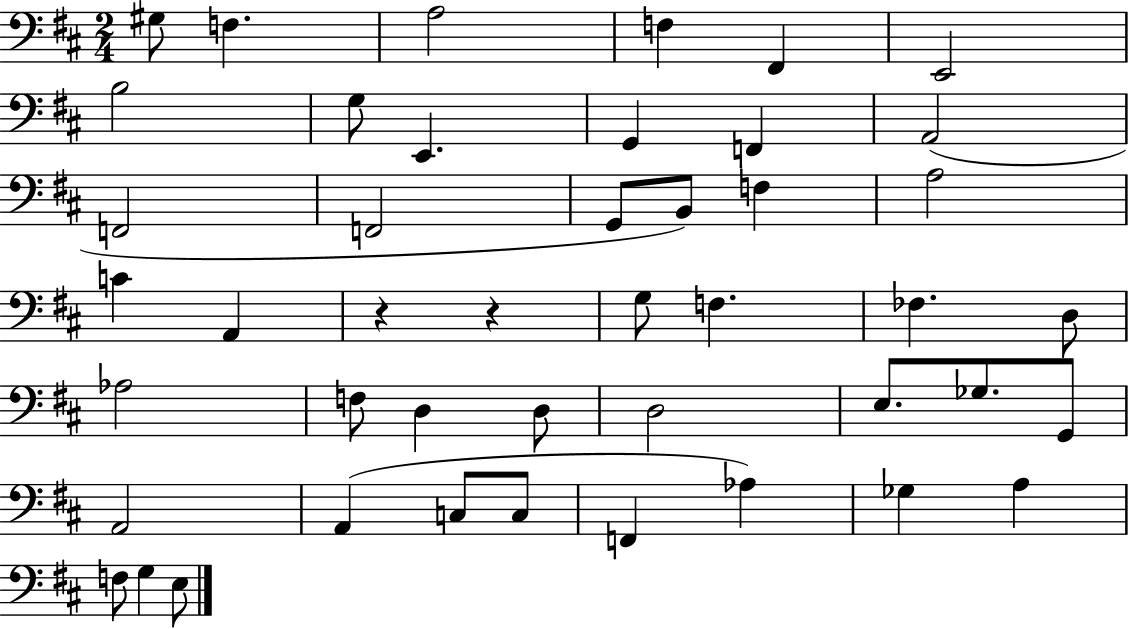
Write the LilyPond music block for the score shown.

{
  \clef bass
  \numericTimeSignature
  \time 2/4
  \key d \major
  gis8 f4. | a2 | f4 fis,4 | e,2 | \break b2 | g8 e,4. | g,4 f,4 | a,2( | \break f,2 | f,2 | g,8 b,8) f4 | a2 | \break c'4 a,4 | r4 r4 | g8 f4. | fes4. d8 | \break aes2 | f8 d4 d8 | d2 | e8. ges8. g,8 | \break a,2 | a,4( c8 c8 | f,4 aes4) | ges4 a4 | \break f8 g4 e8 | \bar "|."
}